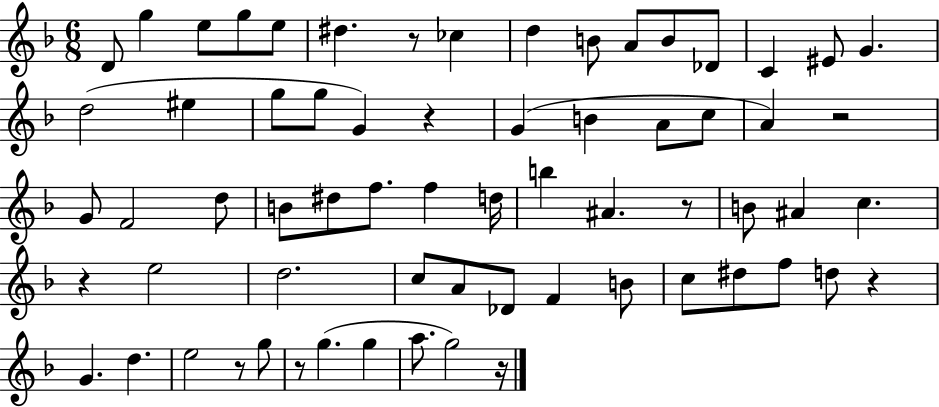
{
  \clef treble
  \numericTimeSignature
  \time 6/8
  \key f \major
  d'8 g''4 e''8 g''8 e''8 | dis''4. r8 ces''4 | d''4 b'8 a'8 b'8 des'8 | c'4 eis'8 g'4. | \break d''2( eis''4 | g''8 g''8 g'4) r4 | g'4( b'4 a'8 c''8 | a'4) r2 | \break g'8 f'2 d''8 | b'8 dis''8 f''8. f''4 d''16 | b''4 ais'4. r8 | b'8 ais'4 c''4. | \break r4 e''2 | d''2. | c''8 a'8 des'8 f'4 b'8 | c''8 dis''8 f''8 d''8 r4 | \break g'4. d''4. | e''2 r8 g''8 | r8 g''4.( g''4 | a''8. g''2) r16 | \break \bar "|."
}